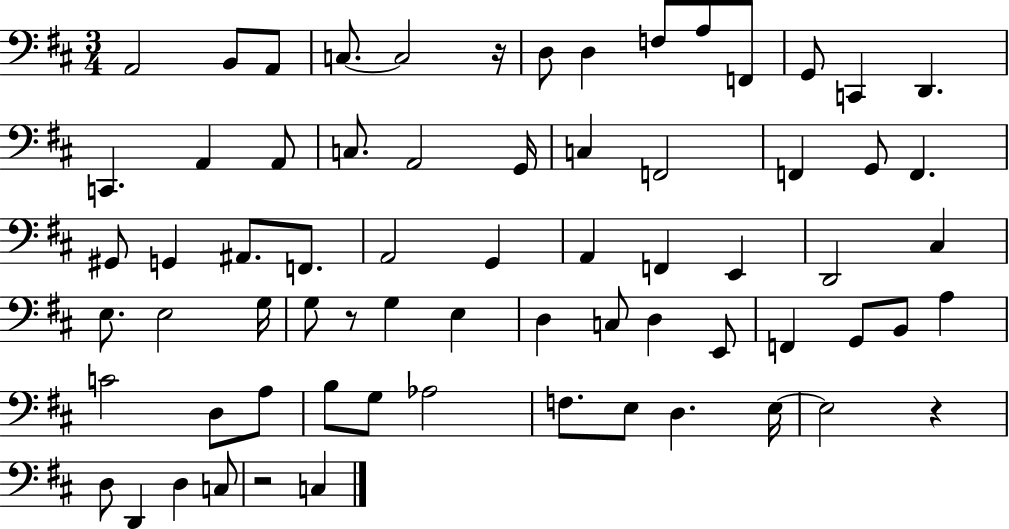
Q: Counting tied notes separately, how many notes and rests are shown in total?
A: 69